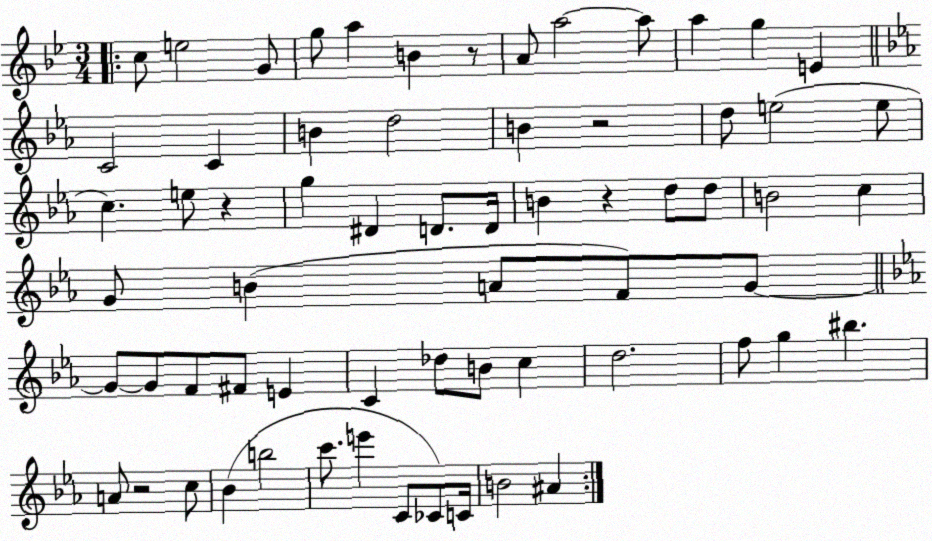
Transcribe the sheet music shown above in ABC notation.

X:1
T:
M:3/4
L:1/8
K:Bb
|: c =e4 G | g a2 =B2 z | A a4- a | a2 g2 =E2 ||
K:Cm
C4 C2 | =B2 d4 | =B2 z4 | d (=e4 =e |
c3) =e z2 | g2 ^D2 =D3/2 =D/2 | =B2 z2 d d | =B4 c2 |
G (=B2 =A F) G- ||
K:Cm
G- G F ^F =E2 | C2 _d =B c2 | d6 | f g2 ^b3 |
=A z4 c | (B2 =b4 | c'3/2 =e'2 C _C) =C/2 | =B4 ^A2 :|